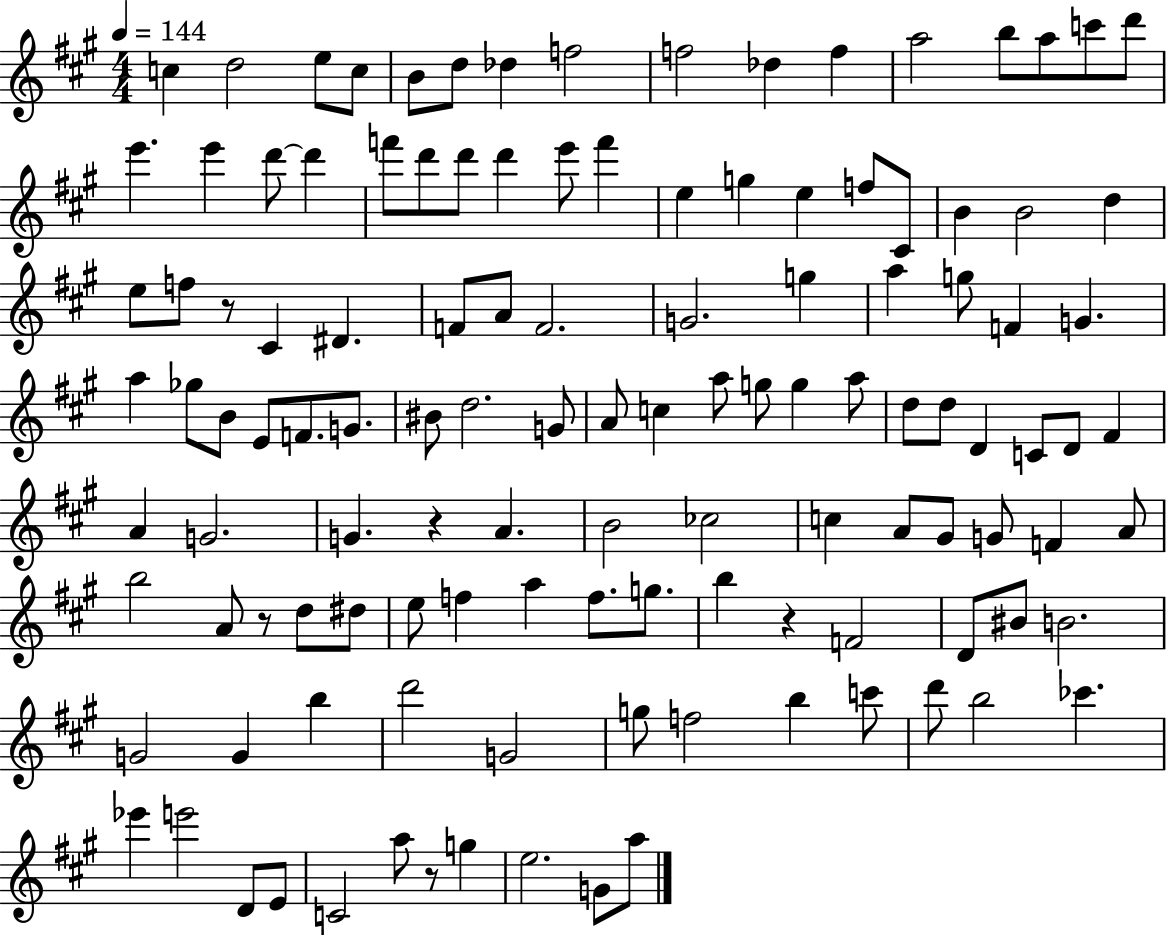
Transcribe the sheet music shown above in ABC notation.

X:1
T:
M:4/4
L:1/8
Q:1/4=144
K:A
=c2 d4 e =c | B d _d2 =f4 | =f4 _d2 =f2 | a4 b a =c' d' |
e'3 e'2 d'- d'2 | =f' d' d' d'2 e' =f'2 | e2 =g2 e2 =f C | B2 B4 d2 |
e =f z C2 ^D3 | =F A =F6 | =G6 =g2 | a2 =g =F2 =G3 |
a2 _g B E =F3/2 =G3/2 | ^B d6 =G | A =c2 a =g =g2 a | d d D2 =C D F2 |
A2 =G6 | =G3 z2 A3 | B4 _c4 | =c2 A G =G =F2 A |
b4 A z d ^d | e =f2 a2 =f3/2 =g3/2 | b2 z2 =F4 | D ^B =B6 |
=G4 =G2 b2 | d'4 =G4 | =g =f4 b2 =c' | d' b4 _c'3 |
_e'2 =e'4 D =E | =C4 a z =g2 | e6 =G a |]